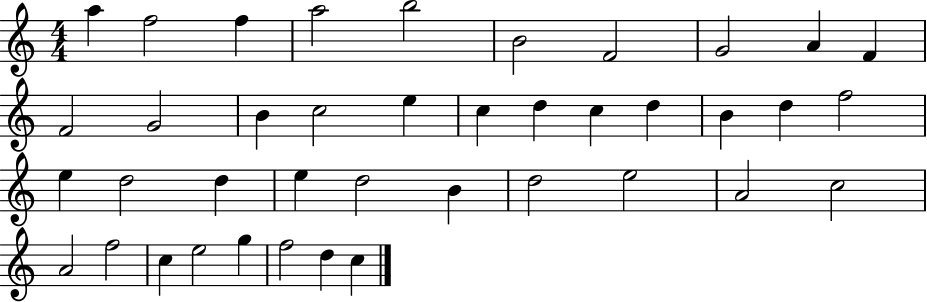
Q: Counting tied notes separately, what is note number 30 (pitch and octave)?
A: E5